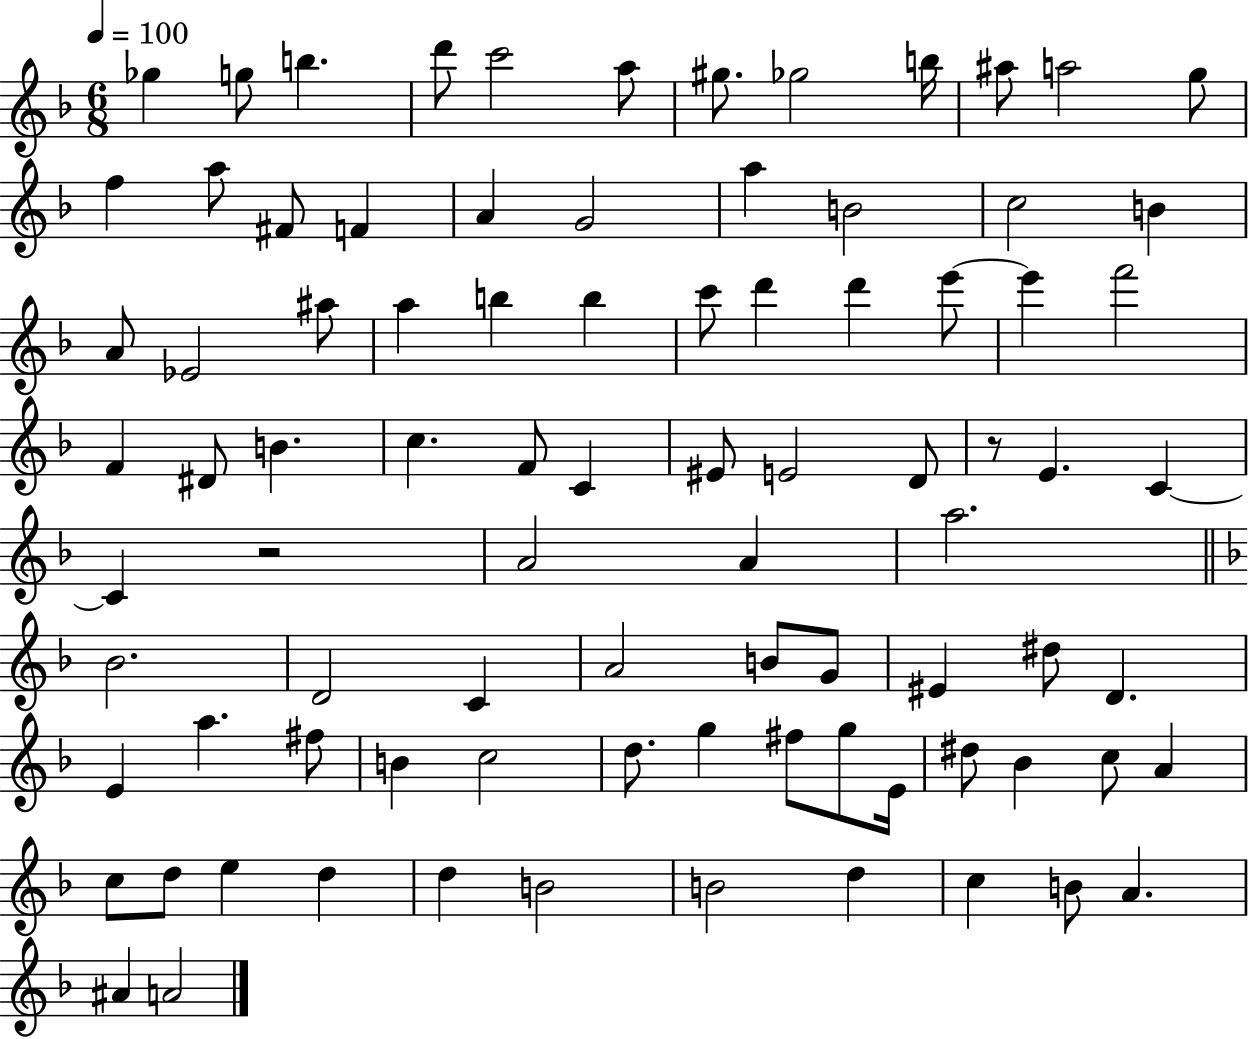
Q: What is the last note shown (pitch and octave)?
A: A4